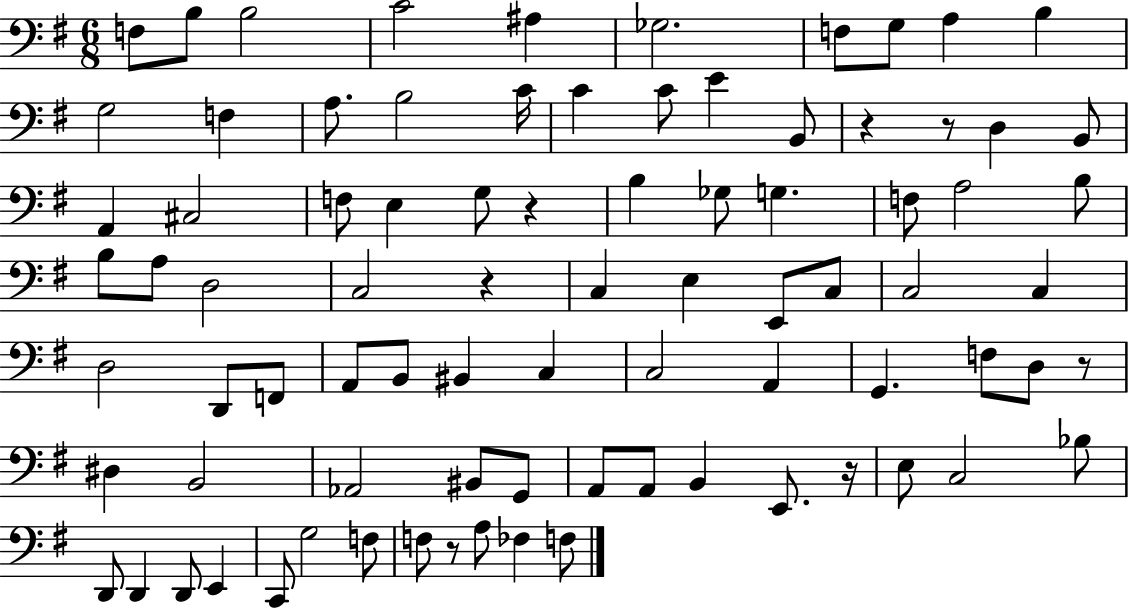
F3/e B3/e B3/h C4/h A#3/q Gb3/h. F3/e G3/e A3/q B3/q G3/h F3/q A3/e. B3/h C4/s C4/q C4/e E4/q B2/e R/q R/e D3/q B2/e A2/q C#3/h F3/e E3/q G3/e R/q B3/q Gb3/e G3/q. F3/e A3/h B3/e B3/e A3/e D3/h C3/h R/q C3/q E3/q E2/e C3/e C3/h C3/q D3/h D2/e F2/e A2/e B2/e B#2/q C3/q C3/h A2/q G2/q. F3/e D3/e R/e D#3/q B2/h Ab2/h B#2/e G2/e A2/e A2/e B2/q E2/e. R/s E3/e C3/h Bb3/e D2/e D2/q D2/e E2/q C2/e G3/h F3/e F3/e R/e A3/e Fb3/q F3/e